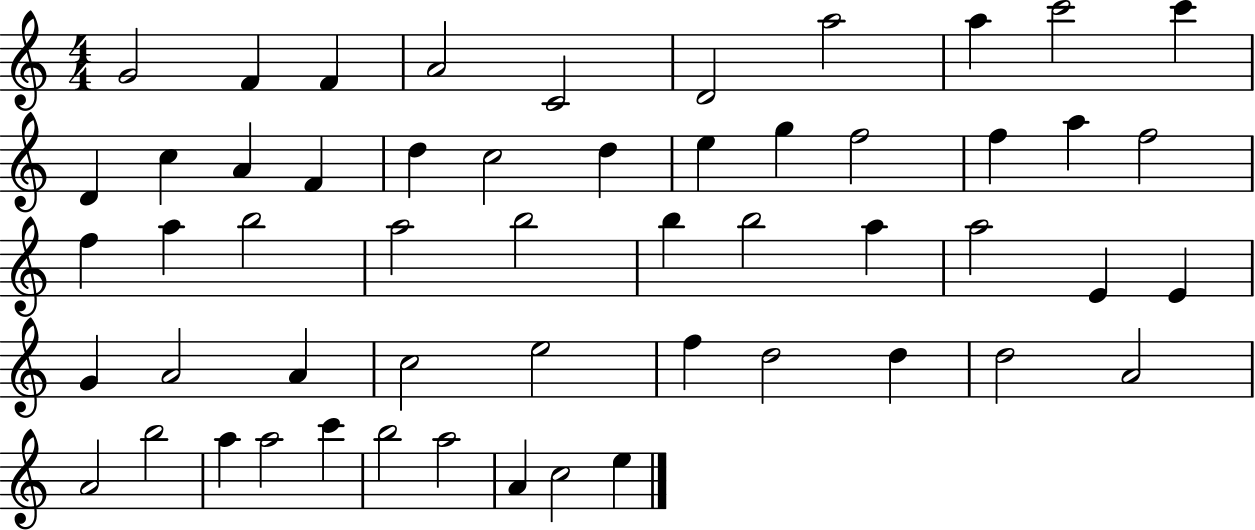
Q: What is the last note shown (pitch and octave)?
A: E5